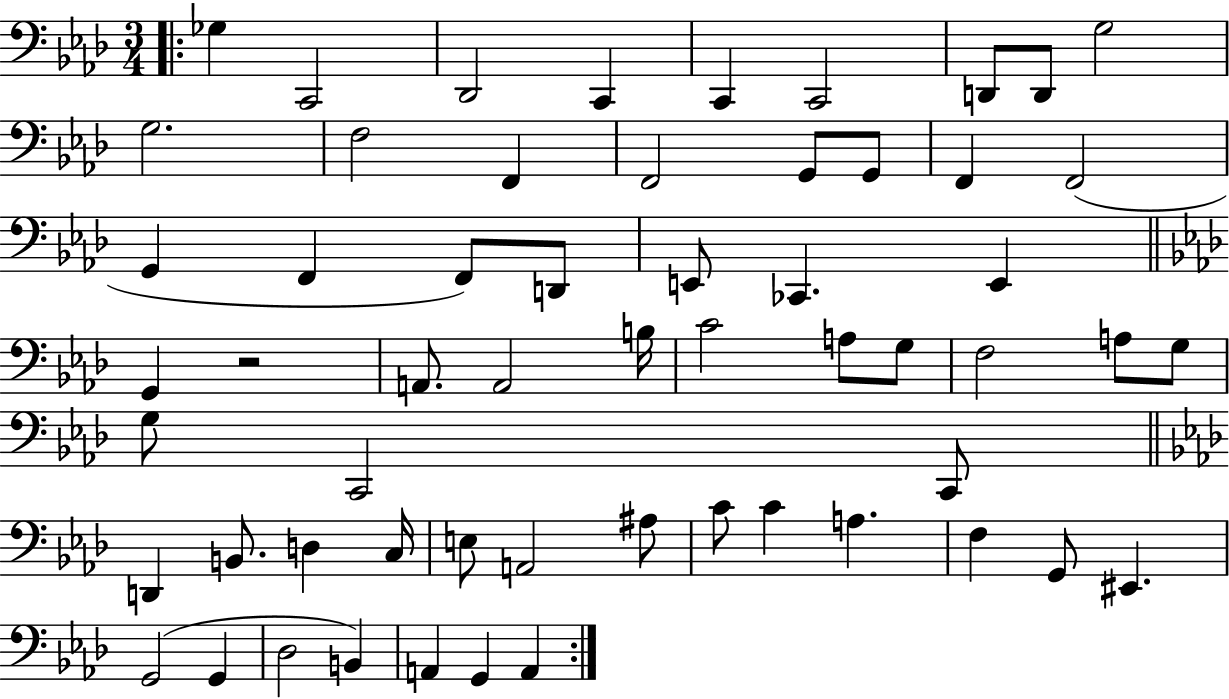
Gb3/q C2/h Db2/h C2/q C2/q C2/h D2/e D2/e G3/h G3/h. F3/h F2/q F2/h G2/e G2/e F2/q F2/h G2/q F2/q F2/e D2/e E2/e Cb2/q. E2/q G2/q R/h A2/e. A2/h B3/s C4/h A3/e G3/e F3/h A3/e G3/e G3/e C2/h C2/e D2/q B2/e. D3/q C3/s E3/e A2/h A#3/e C4/e C4/q A3/q. F3/q G2/e E#2/q. G2/h G2/q Db3/h B2/q A2/q G2/q A2/q